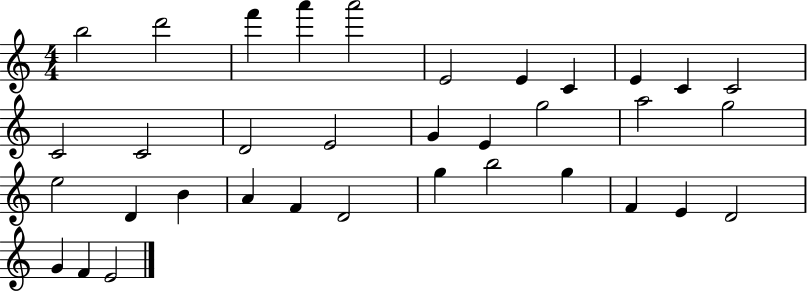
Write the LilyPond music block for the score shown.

{
  \clef treble
  \numericTimeSignature
  \time 4/4
  \key c \major
  b''2 d'''2 | f'''4 a'''4 a'''2 | e'2 e'4 c'4 | e'4 c'4 c'2 | \break c'2 c'2 | d'2 e'2 | g'4 e'4 g''2 | a''2 g''2 | \break e''2 d'4 b'4 | a'4 f'4 d'2 | g''4 b''2 g''4 | f'4 e'4 d'2 | \break g'4 f'4 e'2 | \bar "|."
}